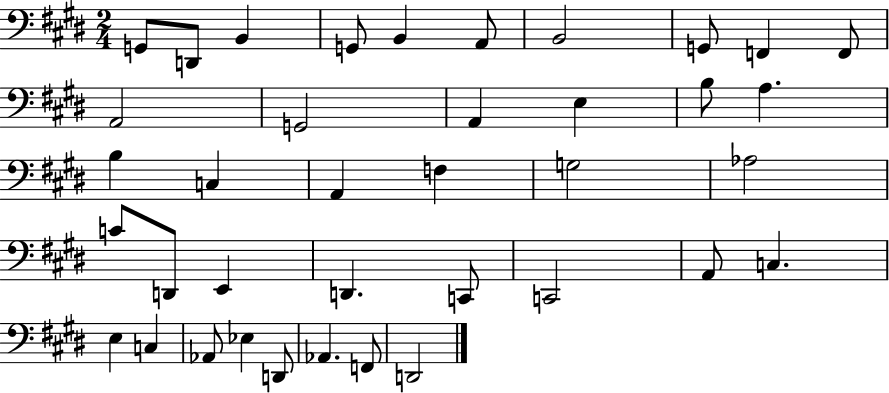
G2/e D2/e B2/q G2/e B2/q A2/e B2/h G2/e F2/q F2/e A2/h G2/h A2/q E3/q B3/e A3/q. B3/q C3/q A2/q F3/q G3/h Ab3/h C4/e D2/e E2/q D2/q. C2/e C2/h A2/e C3/q. E3/q C3/q Ab2/e Eb3/q D2/e Ab2/q. F2/e D2/h